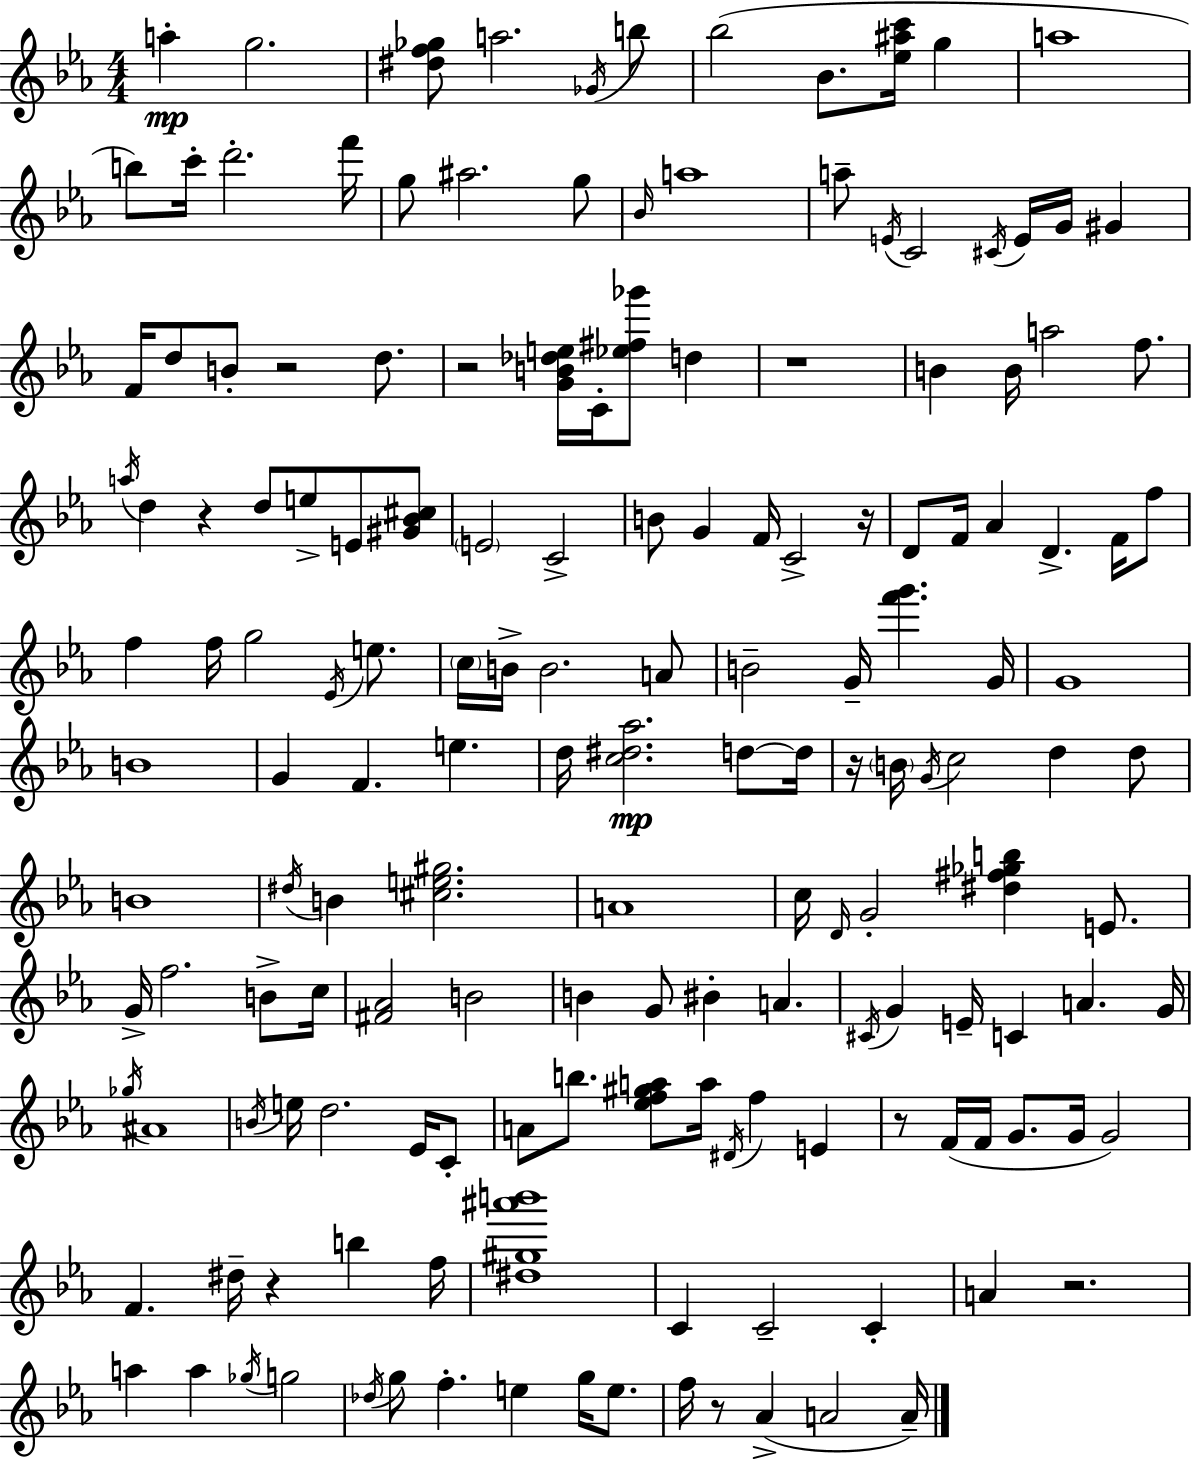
A5/q G5/h. [D#5,F5,Gb5]/e A5/h. {Gb4/s} B5/e Bb5/h Bb4/e. [Eb5,A#5,C6]/s G5/q A5/w B5/e C6/s D6/h. F6/s G5/e A#5/h. G5/e {Bb4/s} A5/w A5/e {E4/s} C4/h {C#4/s} E4/s G4/s G#4/q F4/s D5/e B4/e R/h D5/e. R/h [G4,B4,Db5,E5]/s C4/s [Eb5,F#5,Gb6]/e D5/q R/w B4/q B4/s A5/h F5/e. {A5/s} D5/q R/q D5/e E5/e E4/e [G#4,Bb4,C#5]/e E4/h C4/h B4/e G4/q F4/s C4/h R/s D4/e F4/s Ab4/q D4/q. F4/s F5/e F5/q F5/s G5/h {Eb4/s} E5/e. C5/s B4/s B4/h. A4/e B4/h G4/s [F6,G6]/q. G4/s G4/w B4/w G4/q F4/q. E5/q. D5/s [C5,D#5,Ab5]/h. D5/e D5/s R/s B4/s {G4/s} C5/h D5/q D5/e B4/w {D#5/s} B4/q [C#5,E5,G#5]/h. A4/w C5/s {D4/s} G4/h [D#5,F#5,Gb5,B5]/q E4/e. G4/s F5/h. B4/e C5/s [F#4,Ab4]/h B4/h B4/q G4/e B#4/q A4/q. {C#4/s} G4/q E4/s C4/q A4/q. G4/s {Gb5/s} A#4/w {B4/s} E5/s D5/h. Eb4/s C4/e A4/e B5/e. [Eb5,F5,G#5,A5]/e A5/s {D#4/s} F5/q E4/q R/e F4/s F4/s G4/e. G4/s G4/h F4/q. D#5/s R/q B5/q F5/s [D#5,G#5,A#6,B6]/w C4/q C4/h C4/q A4/q R/h. A5/q A5/q {Gb5/s} G5/h {Db5/s} G5/e F5/q. E5/q G5/s E5/e. F5/s R/e Ab4/q A4/h A4/s